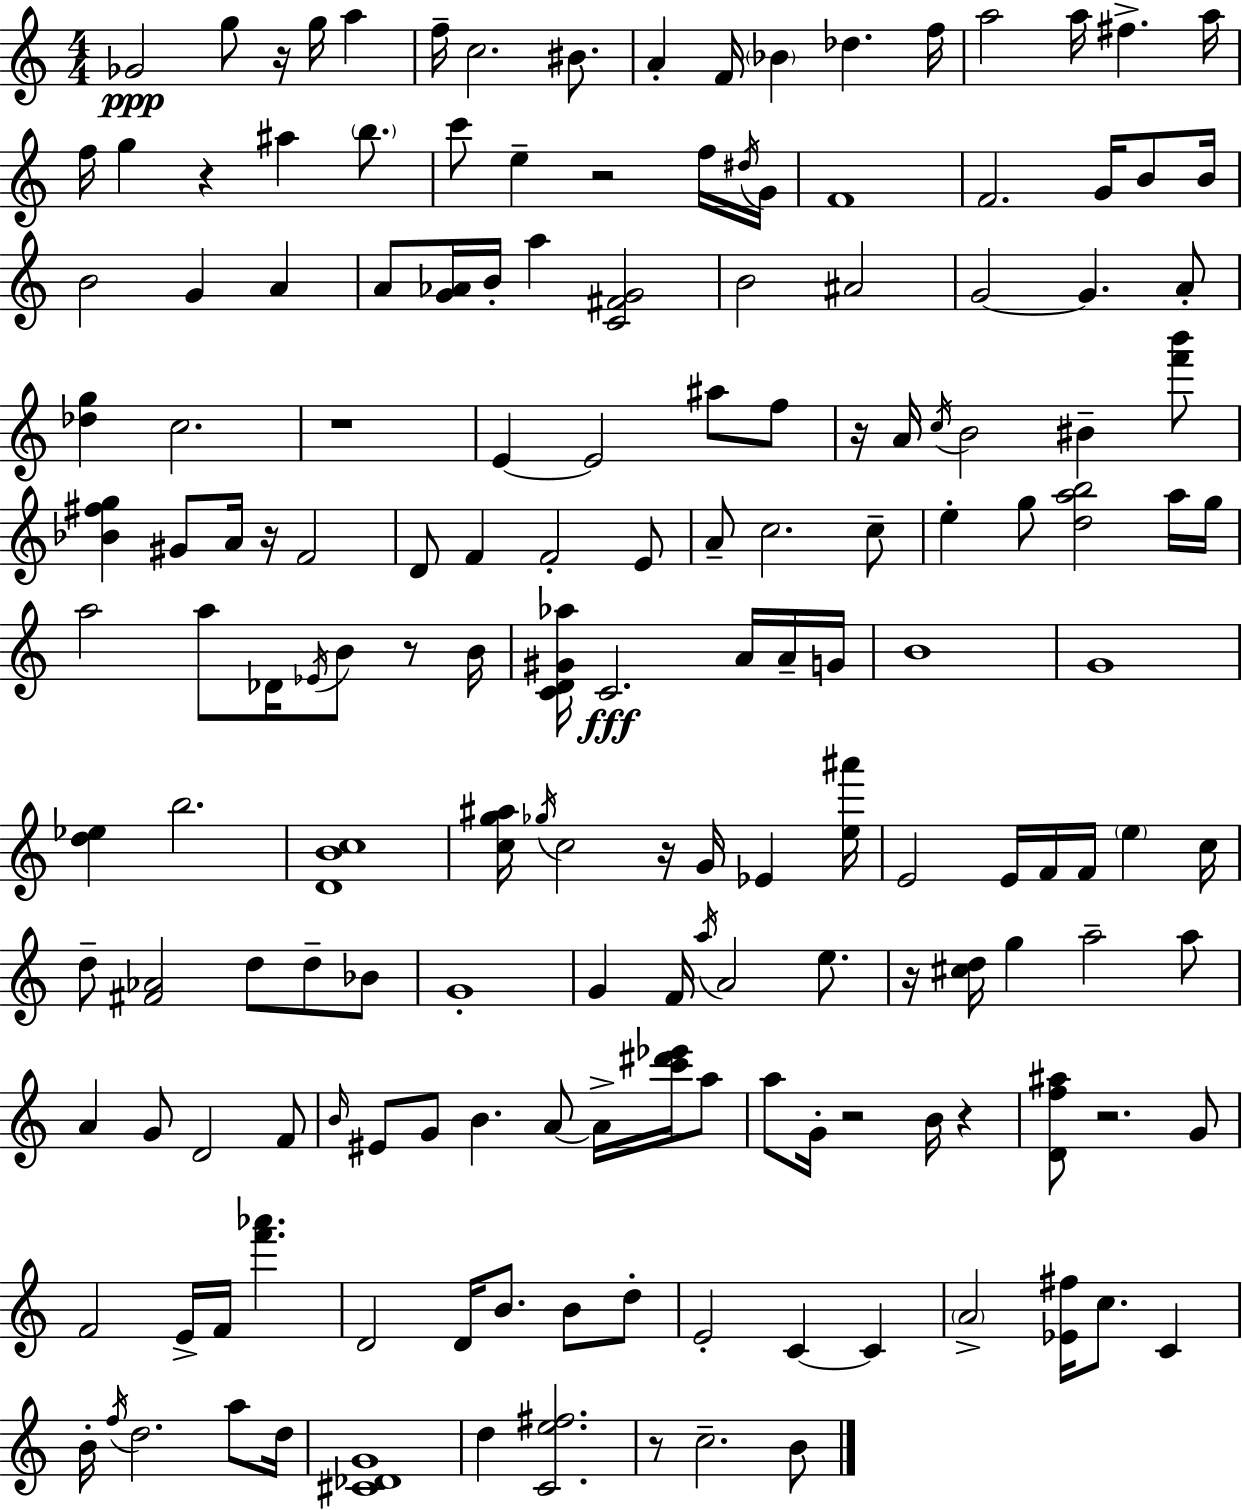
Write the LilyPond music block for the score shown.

{
  \clef treble
  \numericTimeSignature
  \time 4/4
  \key a \minor
  ges'2\ppp g''8 r16 g''16 a''4 | f''16-- c''2. bis'8. | a'4-. f'16 \parenthesize bes'4 des''4. f''16 | a''2 a''16 fis''4.-> a''16 | \break f''16 g''4 r4 ais''4 \parenthesize b''8. | c'''8 e''4-- r2 f''16 \acciaccatura { dis''16 } g'16 | f'1 | f'2. g'16 b'8 b'16 | \break b'2 g'4 a'4 | a'8 <g' aes'>16 b'16-. a''4 <c' fis' g'>2 | b'2 ais'2 | g'2~ g'4. a'8-. | \break <des'' g''>4 c''2. | r1 | e'4~ e'2 ais''8 f''8 | r16 a'16 \acciaccatura { c''16 } b'2 bis'4-- <f''' b'''>8 | \break <bes' fis'' g''>4 gis'8 a'16 r16 f'2 | d'8 f'4 f'2-. e'8 | a'8-- c''2. c''8-- | e''4-. g''8 <d'' a'' b''>2 a''16 g''16 | \break a''2 a''8 des'16 \acciaccatura { ees'16 } b'8 r8 b'16 | <c' d' gis' aes''>16 c'2.\fff a'16 a'16-- g'16 | b'1 | g'1 | \break <d'' ees''>4 b''2. | <d' b' c''>1 | <c'' g'' ais''>16 \acciaccatura { ges''16 } c''2 r16 g'16 ees'4 <e'' ais'''>16 | e'2 e'16 f'16 f'16 \parenthesize e''4 c''16 | \break d''8-- <fis' aes'>2 d''8 d''8-- bes'8 | g'1-. | g'4 f'16 \acciaccatura { a''16 } a'2 e''8. | r16 <cis'' d''>16 g''4 a''2-- a''8 | \break a'4 g'8 d'2 f'8 | \grace { b'16 } eis'8 g'8 b'4. a'8~ a'16-> <c''' dis''' ees'''>16 a''8 | a''8 g'16-. r2 b'16 r4 | <d' f'' ais''>8 r2. g'8 | \break f'2 e'16-> f'16 <f''' aes'''>4. | d'2 d'16 b'8. b'8 d''8-. | e'2-. c'4~ c'4 | \parenthesize a'2-> <ees' fis''>16 c''8. c'4 | \break b'16-. \acciaccatura { f''16 } d''2. a''8 d''16 | <cis' des' g'>1 | d''4 <c' e'' fis''>2. | r8 c''2.-- b'8 | \break \bar "|."
}